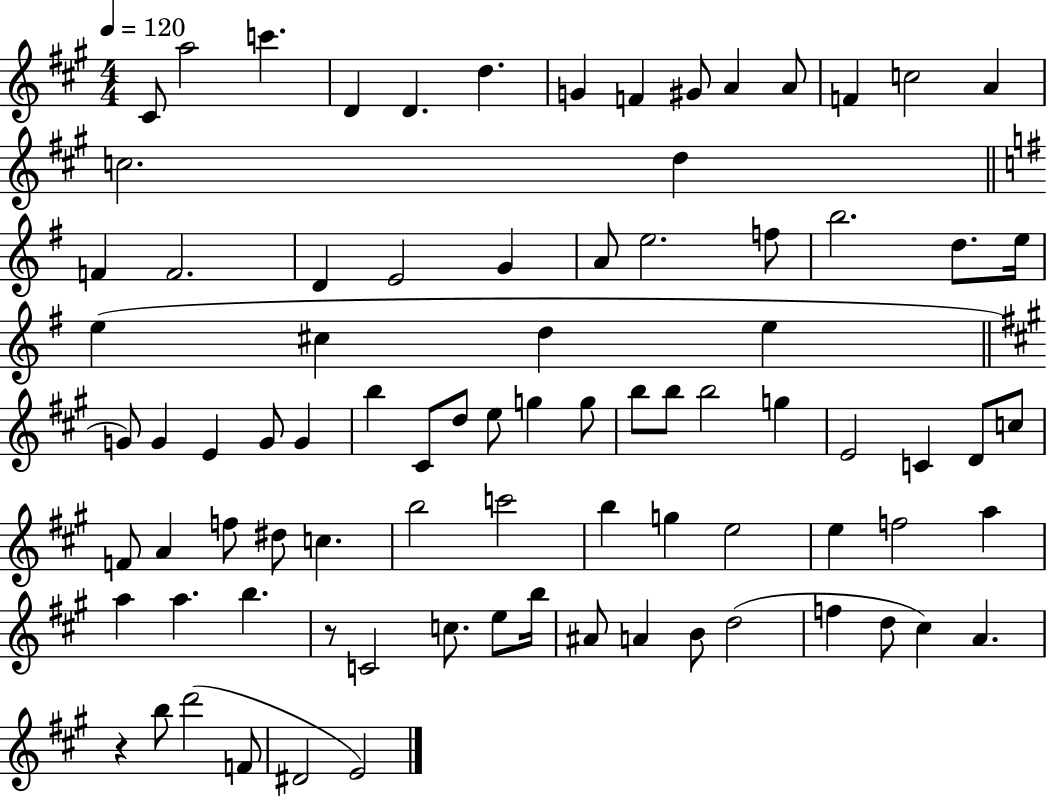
{
  \clef treble
  \numericTimeSignature
  \time 4/4
  \key a \major
  \tempo 4 = 120
  cis'8 a''2 c'''4. | d'4 d'4. d''4. | g'4 f'4 gis'8 a'4 a'8 | f'4 c''2 a'4 | \break c''2. d''4 | \bar "||" \break \key g \major f'4 f'2. | d'4 e'2 g'4 | a'8 e''2. f''8 | b''2. d''8. e''16 | \break e''4( cis''4 d''4 e''4 | \bar "||" \break \key a \major g'8) g'4 e'4 g'8 g'4 | b''4 cis'8 d''8 e''8 g''4 g''8 | b''8 b''8 b''2 g''4 | e'2 c'4 d'8 c''8 | \break f'8 a'4 f''8 dis''8 c''4. | b''2 c'''2 | b''4 g''4 e''2 | e''4 f''2 a''4 | \break a''4 a''4. b''4. | r8 c'2 c''8. e''8 b''16 | ais'8 a'4 b'8 d''2( | f''4 d''8 cis''4) a'4. | \break r4 b''8 d'''2( f'8 | dis'2 e'2) | \bar "|."
}